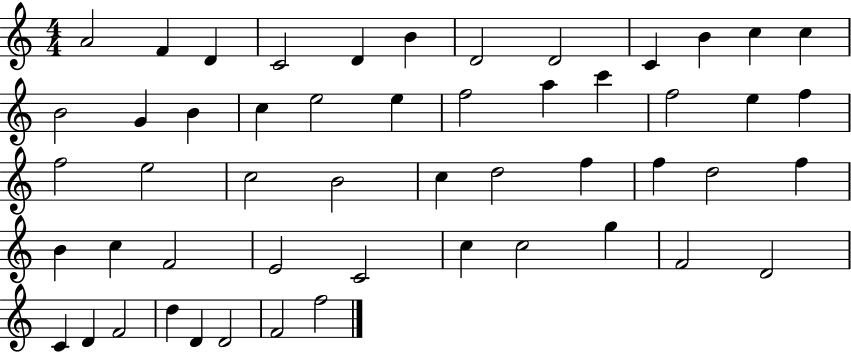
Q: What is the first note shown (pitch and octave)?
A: A4